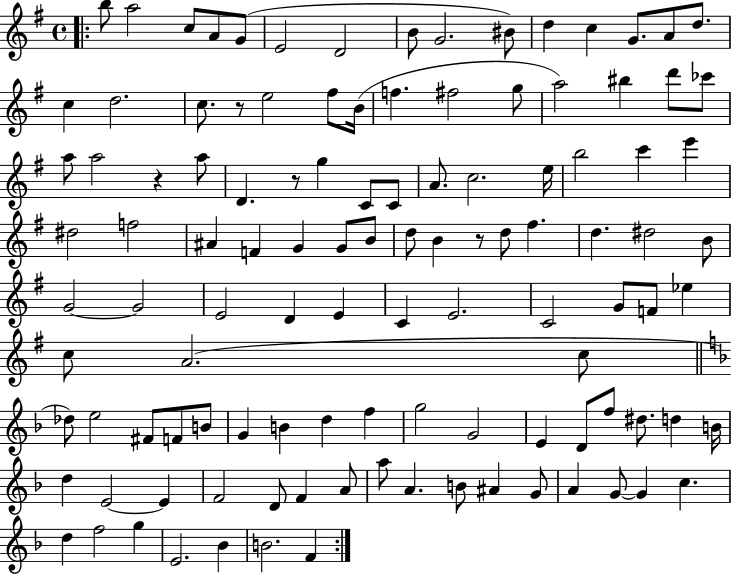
X:1
T:
M:C
L:1/8
K:G
|: b a4 c A (G | E4 D4 | B G6 ^B) | d2 c2 G3/2 A d3/2 |
c2 d6 | c3/2 z e4 f (B/2 | =f3 ^f4 g | a4) ^b2 d' _c' |
a a4 z2 a | D3 z g2 C C | A3/2 c6 e/2 | b4 c'2 e'2 |
^d4 =f4 | ^A2 =F2 G2 G B | d B2 z d f3 | d3 ^d4 B |
G4- G4 | E4 D2 E2 | C2 E6 | C4 G =F _e2 |
c (A6 c ||
K:Dm
_d) e4 ^F =F =B | G2 =B2 d2 f2 | g4 G4 | E2 D f ^d3/2 =d2 =B/2 |
d2 E4- E2 | F4 D F2 A | a A3 =B ^A2 G | A2 G- G2 c3 |
d2 f4 g2 | E6 B2 | =B6 F2 :|